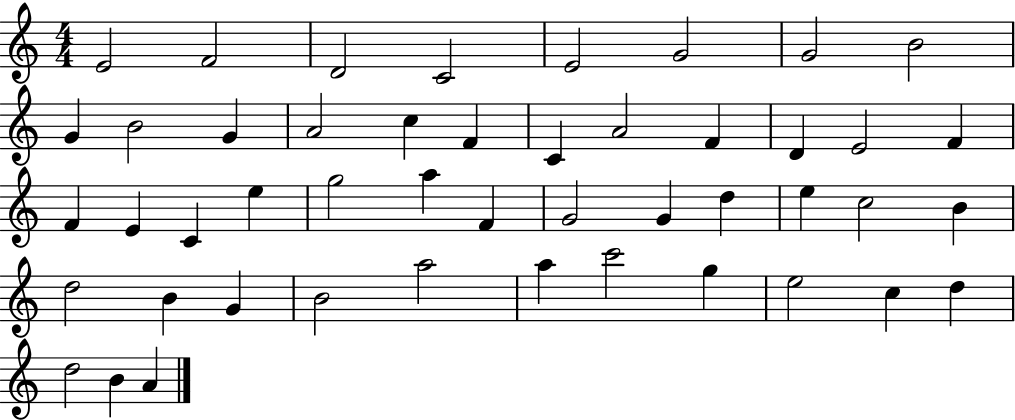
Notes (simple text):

E4/h F4/h D4/h C4/h E4/h G4/h G4/h B4/h G4/q B4/h G4/q A4/h C5/q F4/q C4/q A4/h F4/q D4/q E4/h F4/q F4/q E4/q C4/q E5/q G5/h A5/q F4/q G4/h G4/q D5/q E5/q C5/h B4/q D5/h B4/q G4/q B4/h A5/h A5/q C6/h G5/q E5/h C5/q D5/q D5/h B4/q A4/q